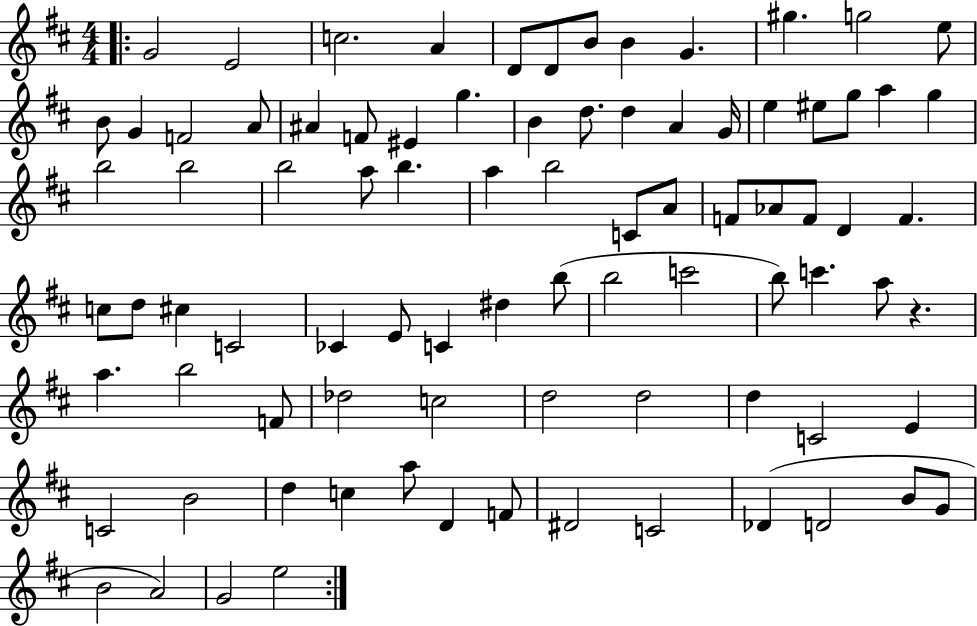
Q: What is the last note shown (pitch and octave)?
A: E5